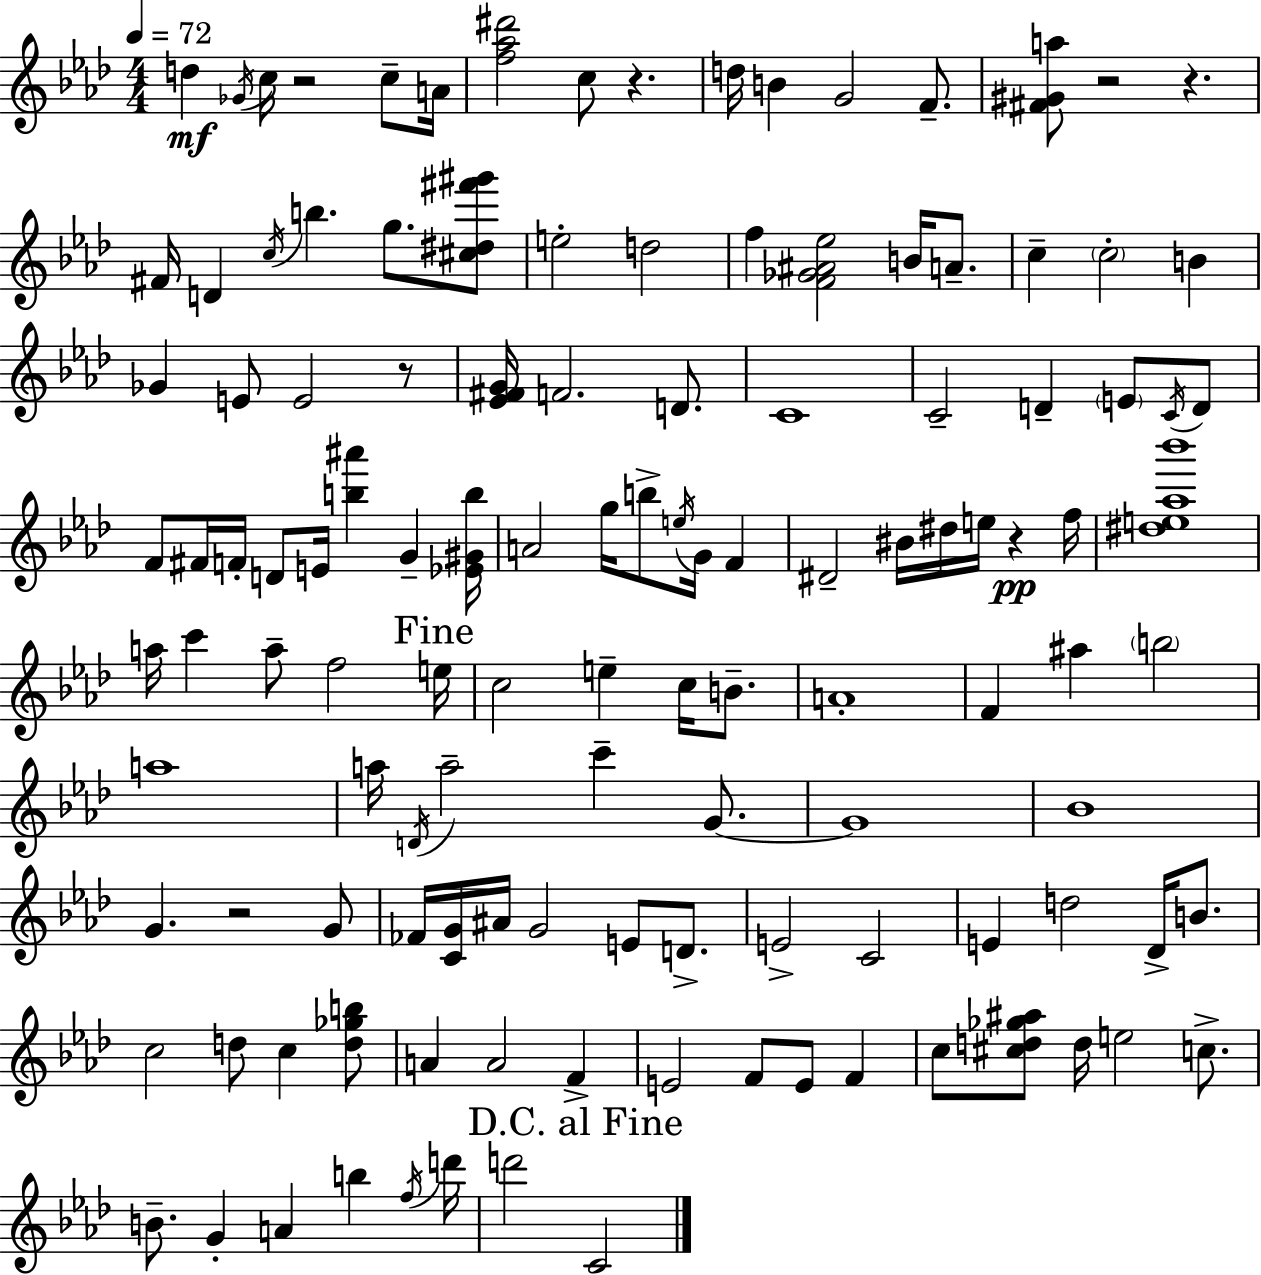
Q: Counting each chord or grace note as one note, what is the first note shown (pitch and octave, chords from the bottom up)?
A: D5